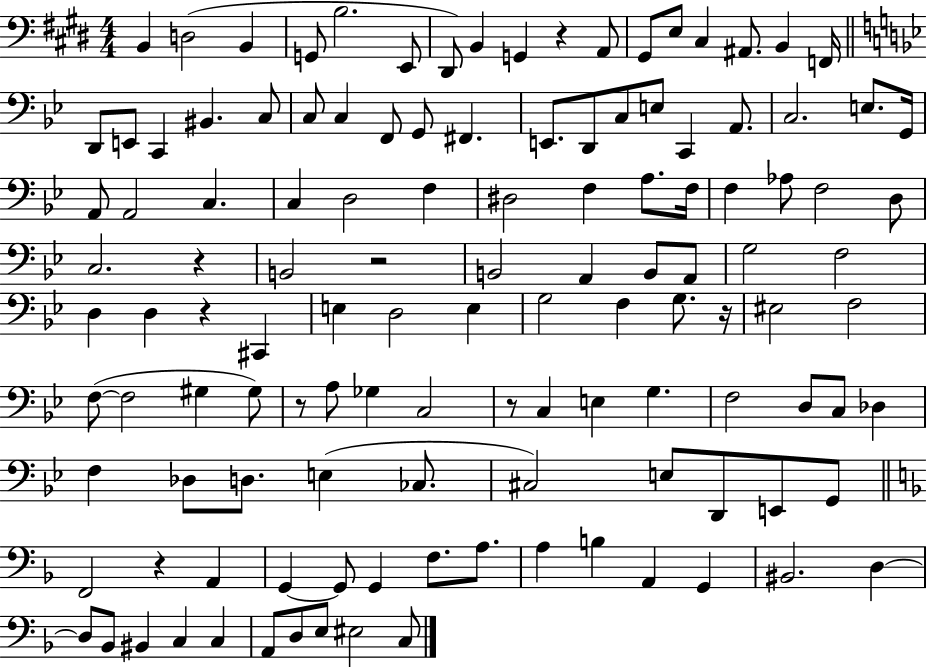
X:1
T:
M:4/4
L:1/8
K:E clef=bass
B,,2 (=D,4 B,,2 | =G,, B,6 E,, | D,,) B,,2 =G,,2 z2 A,, | G,, E, C,2 ^A,,3/2 B,,2 =F,,/2 ||
K:Bb clef=bass
D,, =E,, C,,2 ^B,,3 C, | C, C,2 F,, G,, ^F,,3 | =E,,3/2 D,, C, =E, C,,2 A,,3/2 | C,6 =E,3/2 G,,/2 |
A,, A,,4 C,3 | C,2 D,4 F,2 | ^D,4 F,2 A,3/2 F,/2 | F,2 _A, F,4 D, |
C,6 z2 | =B,,4 z4 | =B,,4 A,,2 =B,, A,, | G,4 F,4 |
D,2 D,2 z2 ^C,,2 | =E,2 D,4 =E,2 | G,4 F,2 G,3/2 z/2 | ^E,4 F,4 |
(F,- F,4 ^G,2 ^G,) | z A, _G,2 C,4 | z C,2 =E,2 G,3 | F,4 D, C, _D,2 |
F,2 _D, =D,3/2 (=E,2 _C,3/2 | ^C,4) =E, D,, =E,, G,, ||
K:F clef=bass
F,,4 z2 A,,2 | G,,2- G,, G,,2 F,3/2 A,3/2 | A,2 =B,2 A,,2 G,,2 | ^B,,6 D,2- |
D, B,, ^B,,2 C,2 C,2 | A,, D, E, ^E,4 C, |]